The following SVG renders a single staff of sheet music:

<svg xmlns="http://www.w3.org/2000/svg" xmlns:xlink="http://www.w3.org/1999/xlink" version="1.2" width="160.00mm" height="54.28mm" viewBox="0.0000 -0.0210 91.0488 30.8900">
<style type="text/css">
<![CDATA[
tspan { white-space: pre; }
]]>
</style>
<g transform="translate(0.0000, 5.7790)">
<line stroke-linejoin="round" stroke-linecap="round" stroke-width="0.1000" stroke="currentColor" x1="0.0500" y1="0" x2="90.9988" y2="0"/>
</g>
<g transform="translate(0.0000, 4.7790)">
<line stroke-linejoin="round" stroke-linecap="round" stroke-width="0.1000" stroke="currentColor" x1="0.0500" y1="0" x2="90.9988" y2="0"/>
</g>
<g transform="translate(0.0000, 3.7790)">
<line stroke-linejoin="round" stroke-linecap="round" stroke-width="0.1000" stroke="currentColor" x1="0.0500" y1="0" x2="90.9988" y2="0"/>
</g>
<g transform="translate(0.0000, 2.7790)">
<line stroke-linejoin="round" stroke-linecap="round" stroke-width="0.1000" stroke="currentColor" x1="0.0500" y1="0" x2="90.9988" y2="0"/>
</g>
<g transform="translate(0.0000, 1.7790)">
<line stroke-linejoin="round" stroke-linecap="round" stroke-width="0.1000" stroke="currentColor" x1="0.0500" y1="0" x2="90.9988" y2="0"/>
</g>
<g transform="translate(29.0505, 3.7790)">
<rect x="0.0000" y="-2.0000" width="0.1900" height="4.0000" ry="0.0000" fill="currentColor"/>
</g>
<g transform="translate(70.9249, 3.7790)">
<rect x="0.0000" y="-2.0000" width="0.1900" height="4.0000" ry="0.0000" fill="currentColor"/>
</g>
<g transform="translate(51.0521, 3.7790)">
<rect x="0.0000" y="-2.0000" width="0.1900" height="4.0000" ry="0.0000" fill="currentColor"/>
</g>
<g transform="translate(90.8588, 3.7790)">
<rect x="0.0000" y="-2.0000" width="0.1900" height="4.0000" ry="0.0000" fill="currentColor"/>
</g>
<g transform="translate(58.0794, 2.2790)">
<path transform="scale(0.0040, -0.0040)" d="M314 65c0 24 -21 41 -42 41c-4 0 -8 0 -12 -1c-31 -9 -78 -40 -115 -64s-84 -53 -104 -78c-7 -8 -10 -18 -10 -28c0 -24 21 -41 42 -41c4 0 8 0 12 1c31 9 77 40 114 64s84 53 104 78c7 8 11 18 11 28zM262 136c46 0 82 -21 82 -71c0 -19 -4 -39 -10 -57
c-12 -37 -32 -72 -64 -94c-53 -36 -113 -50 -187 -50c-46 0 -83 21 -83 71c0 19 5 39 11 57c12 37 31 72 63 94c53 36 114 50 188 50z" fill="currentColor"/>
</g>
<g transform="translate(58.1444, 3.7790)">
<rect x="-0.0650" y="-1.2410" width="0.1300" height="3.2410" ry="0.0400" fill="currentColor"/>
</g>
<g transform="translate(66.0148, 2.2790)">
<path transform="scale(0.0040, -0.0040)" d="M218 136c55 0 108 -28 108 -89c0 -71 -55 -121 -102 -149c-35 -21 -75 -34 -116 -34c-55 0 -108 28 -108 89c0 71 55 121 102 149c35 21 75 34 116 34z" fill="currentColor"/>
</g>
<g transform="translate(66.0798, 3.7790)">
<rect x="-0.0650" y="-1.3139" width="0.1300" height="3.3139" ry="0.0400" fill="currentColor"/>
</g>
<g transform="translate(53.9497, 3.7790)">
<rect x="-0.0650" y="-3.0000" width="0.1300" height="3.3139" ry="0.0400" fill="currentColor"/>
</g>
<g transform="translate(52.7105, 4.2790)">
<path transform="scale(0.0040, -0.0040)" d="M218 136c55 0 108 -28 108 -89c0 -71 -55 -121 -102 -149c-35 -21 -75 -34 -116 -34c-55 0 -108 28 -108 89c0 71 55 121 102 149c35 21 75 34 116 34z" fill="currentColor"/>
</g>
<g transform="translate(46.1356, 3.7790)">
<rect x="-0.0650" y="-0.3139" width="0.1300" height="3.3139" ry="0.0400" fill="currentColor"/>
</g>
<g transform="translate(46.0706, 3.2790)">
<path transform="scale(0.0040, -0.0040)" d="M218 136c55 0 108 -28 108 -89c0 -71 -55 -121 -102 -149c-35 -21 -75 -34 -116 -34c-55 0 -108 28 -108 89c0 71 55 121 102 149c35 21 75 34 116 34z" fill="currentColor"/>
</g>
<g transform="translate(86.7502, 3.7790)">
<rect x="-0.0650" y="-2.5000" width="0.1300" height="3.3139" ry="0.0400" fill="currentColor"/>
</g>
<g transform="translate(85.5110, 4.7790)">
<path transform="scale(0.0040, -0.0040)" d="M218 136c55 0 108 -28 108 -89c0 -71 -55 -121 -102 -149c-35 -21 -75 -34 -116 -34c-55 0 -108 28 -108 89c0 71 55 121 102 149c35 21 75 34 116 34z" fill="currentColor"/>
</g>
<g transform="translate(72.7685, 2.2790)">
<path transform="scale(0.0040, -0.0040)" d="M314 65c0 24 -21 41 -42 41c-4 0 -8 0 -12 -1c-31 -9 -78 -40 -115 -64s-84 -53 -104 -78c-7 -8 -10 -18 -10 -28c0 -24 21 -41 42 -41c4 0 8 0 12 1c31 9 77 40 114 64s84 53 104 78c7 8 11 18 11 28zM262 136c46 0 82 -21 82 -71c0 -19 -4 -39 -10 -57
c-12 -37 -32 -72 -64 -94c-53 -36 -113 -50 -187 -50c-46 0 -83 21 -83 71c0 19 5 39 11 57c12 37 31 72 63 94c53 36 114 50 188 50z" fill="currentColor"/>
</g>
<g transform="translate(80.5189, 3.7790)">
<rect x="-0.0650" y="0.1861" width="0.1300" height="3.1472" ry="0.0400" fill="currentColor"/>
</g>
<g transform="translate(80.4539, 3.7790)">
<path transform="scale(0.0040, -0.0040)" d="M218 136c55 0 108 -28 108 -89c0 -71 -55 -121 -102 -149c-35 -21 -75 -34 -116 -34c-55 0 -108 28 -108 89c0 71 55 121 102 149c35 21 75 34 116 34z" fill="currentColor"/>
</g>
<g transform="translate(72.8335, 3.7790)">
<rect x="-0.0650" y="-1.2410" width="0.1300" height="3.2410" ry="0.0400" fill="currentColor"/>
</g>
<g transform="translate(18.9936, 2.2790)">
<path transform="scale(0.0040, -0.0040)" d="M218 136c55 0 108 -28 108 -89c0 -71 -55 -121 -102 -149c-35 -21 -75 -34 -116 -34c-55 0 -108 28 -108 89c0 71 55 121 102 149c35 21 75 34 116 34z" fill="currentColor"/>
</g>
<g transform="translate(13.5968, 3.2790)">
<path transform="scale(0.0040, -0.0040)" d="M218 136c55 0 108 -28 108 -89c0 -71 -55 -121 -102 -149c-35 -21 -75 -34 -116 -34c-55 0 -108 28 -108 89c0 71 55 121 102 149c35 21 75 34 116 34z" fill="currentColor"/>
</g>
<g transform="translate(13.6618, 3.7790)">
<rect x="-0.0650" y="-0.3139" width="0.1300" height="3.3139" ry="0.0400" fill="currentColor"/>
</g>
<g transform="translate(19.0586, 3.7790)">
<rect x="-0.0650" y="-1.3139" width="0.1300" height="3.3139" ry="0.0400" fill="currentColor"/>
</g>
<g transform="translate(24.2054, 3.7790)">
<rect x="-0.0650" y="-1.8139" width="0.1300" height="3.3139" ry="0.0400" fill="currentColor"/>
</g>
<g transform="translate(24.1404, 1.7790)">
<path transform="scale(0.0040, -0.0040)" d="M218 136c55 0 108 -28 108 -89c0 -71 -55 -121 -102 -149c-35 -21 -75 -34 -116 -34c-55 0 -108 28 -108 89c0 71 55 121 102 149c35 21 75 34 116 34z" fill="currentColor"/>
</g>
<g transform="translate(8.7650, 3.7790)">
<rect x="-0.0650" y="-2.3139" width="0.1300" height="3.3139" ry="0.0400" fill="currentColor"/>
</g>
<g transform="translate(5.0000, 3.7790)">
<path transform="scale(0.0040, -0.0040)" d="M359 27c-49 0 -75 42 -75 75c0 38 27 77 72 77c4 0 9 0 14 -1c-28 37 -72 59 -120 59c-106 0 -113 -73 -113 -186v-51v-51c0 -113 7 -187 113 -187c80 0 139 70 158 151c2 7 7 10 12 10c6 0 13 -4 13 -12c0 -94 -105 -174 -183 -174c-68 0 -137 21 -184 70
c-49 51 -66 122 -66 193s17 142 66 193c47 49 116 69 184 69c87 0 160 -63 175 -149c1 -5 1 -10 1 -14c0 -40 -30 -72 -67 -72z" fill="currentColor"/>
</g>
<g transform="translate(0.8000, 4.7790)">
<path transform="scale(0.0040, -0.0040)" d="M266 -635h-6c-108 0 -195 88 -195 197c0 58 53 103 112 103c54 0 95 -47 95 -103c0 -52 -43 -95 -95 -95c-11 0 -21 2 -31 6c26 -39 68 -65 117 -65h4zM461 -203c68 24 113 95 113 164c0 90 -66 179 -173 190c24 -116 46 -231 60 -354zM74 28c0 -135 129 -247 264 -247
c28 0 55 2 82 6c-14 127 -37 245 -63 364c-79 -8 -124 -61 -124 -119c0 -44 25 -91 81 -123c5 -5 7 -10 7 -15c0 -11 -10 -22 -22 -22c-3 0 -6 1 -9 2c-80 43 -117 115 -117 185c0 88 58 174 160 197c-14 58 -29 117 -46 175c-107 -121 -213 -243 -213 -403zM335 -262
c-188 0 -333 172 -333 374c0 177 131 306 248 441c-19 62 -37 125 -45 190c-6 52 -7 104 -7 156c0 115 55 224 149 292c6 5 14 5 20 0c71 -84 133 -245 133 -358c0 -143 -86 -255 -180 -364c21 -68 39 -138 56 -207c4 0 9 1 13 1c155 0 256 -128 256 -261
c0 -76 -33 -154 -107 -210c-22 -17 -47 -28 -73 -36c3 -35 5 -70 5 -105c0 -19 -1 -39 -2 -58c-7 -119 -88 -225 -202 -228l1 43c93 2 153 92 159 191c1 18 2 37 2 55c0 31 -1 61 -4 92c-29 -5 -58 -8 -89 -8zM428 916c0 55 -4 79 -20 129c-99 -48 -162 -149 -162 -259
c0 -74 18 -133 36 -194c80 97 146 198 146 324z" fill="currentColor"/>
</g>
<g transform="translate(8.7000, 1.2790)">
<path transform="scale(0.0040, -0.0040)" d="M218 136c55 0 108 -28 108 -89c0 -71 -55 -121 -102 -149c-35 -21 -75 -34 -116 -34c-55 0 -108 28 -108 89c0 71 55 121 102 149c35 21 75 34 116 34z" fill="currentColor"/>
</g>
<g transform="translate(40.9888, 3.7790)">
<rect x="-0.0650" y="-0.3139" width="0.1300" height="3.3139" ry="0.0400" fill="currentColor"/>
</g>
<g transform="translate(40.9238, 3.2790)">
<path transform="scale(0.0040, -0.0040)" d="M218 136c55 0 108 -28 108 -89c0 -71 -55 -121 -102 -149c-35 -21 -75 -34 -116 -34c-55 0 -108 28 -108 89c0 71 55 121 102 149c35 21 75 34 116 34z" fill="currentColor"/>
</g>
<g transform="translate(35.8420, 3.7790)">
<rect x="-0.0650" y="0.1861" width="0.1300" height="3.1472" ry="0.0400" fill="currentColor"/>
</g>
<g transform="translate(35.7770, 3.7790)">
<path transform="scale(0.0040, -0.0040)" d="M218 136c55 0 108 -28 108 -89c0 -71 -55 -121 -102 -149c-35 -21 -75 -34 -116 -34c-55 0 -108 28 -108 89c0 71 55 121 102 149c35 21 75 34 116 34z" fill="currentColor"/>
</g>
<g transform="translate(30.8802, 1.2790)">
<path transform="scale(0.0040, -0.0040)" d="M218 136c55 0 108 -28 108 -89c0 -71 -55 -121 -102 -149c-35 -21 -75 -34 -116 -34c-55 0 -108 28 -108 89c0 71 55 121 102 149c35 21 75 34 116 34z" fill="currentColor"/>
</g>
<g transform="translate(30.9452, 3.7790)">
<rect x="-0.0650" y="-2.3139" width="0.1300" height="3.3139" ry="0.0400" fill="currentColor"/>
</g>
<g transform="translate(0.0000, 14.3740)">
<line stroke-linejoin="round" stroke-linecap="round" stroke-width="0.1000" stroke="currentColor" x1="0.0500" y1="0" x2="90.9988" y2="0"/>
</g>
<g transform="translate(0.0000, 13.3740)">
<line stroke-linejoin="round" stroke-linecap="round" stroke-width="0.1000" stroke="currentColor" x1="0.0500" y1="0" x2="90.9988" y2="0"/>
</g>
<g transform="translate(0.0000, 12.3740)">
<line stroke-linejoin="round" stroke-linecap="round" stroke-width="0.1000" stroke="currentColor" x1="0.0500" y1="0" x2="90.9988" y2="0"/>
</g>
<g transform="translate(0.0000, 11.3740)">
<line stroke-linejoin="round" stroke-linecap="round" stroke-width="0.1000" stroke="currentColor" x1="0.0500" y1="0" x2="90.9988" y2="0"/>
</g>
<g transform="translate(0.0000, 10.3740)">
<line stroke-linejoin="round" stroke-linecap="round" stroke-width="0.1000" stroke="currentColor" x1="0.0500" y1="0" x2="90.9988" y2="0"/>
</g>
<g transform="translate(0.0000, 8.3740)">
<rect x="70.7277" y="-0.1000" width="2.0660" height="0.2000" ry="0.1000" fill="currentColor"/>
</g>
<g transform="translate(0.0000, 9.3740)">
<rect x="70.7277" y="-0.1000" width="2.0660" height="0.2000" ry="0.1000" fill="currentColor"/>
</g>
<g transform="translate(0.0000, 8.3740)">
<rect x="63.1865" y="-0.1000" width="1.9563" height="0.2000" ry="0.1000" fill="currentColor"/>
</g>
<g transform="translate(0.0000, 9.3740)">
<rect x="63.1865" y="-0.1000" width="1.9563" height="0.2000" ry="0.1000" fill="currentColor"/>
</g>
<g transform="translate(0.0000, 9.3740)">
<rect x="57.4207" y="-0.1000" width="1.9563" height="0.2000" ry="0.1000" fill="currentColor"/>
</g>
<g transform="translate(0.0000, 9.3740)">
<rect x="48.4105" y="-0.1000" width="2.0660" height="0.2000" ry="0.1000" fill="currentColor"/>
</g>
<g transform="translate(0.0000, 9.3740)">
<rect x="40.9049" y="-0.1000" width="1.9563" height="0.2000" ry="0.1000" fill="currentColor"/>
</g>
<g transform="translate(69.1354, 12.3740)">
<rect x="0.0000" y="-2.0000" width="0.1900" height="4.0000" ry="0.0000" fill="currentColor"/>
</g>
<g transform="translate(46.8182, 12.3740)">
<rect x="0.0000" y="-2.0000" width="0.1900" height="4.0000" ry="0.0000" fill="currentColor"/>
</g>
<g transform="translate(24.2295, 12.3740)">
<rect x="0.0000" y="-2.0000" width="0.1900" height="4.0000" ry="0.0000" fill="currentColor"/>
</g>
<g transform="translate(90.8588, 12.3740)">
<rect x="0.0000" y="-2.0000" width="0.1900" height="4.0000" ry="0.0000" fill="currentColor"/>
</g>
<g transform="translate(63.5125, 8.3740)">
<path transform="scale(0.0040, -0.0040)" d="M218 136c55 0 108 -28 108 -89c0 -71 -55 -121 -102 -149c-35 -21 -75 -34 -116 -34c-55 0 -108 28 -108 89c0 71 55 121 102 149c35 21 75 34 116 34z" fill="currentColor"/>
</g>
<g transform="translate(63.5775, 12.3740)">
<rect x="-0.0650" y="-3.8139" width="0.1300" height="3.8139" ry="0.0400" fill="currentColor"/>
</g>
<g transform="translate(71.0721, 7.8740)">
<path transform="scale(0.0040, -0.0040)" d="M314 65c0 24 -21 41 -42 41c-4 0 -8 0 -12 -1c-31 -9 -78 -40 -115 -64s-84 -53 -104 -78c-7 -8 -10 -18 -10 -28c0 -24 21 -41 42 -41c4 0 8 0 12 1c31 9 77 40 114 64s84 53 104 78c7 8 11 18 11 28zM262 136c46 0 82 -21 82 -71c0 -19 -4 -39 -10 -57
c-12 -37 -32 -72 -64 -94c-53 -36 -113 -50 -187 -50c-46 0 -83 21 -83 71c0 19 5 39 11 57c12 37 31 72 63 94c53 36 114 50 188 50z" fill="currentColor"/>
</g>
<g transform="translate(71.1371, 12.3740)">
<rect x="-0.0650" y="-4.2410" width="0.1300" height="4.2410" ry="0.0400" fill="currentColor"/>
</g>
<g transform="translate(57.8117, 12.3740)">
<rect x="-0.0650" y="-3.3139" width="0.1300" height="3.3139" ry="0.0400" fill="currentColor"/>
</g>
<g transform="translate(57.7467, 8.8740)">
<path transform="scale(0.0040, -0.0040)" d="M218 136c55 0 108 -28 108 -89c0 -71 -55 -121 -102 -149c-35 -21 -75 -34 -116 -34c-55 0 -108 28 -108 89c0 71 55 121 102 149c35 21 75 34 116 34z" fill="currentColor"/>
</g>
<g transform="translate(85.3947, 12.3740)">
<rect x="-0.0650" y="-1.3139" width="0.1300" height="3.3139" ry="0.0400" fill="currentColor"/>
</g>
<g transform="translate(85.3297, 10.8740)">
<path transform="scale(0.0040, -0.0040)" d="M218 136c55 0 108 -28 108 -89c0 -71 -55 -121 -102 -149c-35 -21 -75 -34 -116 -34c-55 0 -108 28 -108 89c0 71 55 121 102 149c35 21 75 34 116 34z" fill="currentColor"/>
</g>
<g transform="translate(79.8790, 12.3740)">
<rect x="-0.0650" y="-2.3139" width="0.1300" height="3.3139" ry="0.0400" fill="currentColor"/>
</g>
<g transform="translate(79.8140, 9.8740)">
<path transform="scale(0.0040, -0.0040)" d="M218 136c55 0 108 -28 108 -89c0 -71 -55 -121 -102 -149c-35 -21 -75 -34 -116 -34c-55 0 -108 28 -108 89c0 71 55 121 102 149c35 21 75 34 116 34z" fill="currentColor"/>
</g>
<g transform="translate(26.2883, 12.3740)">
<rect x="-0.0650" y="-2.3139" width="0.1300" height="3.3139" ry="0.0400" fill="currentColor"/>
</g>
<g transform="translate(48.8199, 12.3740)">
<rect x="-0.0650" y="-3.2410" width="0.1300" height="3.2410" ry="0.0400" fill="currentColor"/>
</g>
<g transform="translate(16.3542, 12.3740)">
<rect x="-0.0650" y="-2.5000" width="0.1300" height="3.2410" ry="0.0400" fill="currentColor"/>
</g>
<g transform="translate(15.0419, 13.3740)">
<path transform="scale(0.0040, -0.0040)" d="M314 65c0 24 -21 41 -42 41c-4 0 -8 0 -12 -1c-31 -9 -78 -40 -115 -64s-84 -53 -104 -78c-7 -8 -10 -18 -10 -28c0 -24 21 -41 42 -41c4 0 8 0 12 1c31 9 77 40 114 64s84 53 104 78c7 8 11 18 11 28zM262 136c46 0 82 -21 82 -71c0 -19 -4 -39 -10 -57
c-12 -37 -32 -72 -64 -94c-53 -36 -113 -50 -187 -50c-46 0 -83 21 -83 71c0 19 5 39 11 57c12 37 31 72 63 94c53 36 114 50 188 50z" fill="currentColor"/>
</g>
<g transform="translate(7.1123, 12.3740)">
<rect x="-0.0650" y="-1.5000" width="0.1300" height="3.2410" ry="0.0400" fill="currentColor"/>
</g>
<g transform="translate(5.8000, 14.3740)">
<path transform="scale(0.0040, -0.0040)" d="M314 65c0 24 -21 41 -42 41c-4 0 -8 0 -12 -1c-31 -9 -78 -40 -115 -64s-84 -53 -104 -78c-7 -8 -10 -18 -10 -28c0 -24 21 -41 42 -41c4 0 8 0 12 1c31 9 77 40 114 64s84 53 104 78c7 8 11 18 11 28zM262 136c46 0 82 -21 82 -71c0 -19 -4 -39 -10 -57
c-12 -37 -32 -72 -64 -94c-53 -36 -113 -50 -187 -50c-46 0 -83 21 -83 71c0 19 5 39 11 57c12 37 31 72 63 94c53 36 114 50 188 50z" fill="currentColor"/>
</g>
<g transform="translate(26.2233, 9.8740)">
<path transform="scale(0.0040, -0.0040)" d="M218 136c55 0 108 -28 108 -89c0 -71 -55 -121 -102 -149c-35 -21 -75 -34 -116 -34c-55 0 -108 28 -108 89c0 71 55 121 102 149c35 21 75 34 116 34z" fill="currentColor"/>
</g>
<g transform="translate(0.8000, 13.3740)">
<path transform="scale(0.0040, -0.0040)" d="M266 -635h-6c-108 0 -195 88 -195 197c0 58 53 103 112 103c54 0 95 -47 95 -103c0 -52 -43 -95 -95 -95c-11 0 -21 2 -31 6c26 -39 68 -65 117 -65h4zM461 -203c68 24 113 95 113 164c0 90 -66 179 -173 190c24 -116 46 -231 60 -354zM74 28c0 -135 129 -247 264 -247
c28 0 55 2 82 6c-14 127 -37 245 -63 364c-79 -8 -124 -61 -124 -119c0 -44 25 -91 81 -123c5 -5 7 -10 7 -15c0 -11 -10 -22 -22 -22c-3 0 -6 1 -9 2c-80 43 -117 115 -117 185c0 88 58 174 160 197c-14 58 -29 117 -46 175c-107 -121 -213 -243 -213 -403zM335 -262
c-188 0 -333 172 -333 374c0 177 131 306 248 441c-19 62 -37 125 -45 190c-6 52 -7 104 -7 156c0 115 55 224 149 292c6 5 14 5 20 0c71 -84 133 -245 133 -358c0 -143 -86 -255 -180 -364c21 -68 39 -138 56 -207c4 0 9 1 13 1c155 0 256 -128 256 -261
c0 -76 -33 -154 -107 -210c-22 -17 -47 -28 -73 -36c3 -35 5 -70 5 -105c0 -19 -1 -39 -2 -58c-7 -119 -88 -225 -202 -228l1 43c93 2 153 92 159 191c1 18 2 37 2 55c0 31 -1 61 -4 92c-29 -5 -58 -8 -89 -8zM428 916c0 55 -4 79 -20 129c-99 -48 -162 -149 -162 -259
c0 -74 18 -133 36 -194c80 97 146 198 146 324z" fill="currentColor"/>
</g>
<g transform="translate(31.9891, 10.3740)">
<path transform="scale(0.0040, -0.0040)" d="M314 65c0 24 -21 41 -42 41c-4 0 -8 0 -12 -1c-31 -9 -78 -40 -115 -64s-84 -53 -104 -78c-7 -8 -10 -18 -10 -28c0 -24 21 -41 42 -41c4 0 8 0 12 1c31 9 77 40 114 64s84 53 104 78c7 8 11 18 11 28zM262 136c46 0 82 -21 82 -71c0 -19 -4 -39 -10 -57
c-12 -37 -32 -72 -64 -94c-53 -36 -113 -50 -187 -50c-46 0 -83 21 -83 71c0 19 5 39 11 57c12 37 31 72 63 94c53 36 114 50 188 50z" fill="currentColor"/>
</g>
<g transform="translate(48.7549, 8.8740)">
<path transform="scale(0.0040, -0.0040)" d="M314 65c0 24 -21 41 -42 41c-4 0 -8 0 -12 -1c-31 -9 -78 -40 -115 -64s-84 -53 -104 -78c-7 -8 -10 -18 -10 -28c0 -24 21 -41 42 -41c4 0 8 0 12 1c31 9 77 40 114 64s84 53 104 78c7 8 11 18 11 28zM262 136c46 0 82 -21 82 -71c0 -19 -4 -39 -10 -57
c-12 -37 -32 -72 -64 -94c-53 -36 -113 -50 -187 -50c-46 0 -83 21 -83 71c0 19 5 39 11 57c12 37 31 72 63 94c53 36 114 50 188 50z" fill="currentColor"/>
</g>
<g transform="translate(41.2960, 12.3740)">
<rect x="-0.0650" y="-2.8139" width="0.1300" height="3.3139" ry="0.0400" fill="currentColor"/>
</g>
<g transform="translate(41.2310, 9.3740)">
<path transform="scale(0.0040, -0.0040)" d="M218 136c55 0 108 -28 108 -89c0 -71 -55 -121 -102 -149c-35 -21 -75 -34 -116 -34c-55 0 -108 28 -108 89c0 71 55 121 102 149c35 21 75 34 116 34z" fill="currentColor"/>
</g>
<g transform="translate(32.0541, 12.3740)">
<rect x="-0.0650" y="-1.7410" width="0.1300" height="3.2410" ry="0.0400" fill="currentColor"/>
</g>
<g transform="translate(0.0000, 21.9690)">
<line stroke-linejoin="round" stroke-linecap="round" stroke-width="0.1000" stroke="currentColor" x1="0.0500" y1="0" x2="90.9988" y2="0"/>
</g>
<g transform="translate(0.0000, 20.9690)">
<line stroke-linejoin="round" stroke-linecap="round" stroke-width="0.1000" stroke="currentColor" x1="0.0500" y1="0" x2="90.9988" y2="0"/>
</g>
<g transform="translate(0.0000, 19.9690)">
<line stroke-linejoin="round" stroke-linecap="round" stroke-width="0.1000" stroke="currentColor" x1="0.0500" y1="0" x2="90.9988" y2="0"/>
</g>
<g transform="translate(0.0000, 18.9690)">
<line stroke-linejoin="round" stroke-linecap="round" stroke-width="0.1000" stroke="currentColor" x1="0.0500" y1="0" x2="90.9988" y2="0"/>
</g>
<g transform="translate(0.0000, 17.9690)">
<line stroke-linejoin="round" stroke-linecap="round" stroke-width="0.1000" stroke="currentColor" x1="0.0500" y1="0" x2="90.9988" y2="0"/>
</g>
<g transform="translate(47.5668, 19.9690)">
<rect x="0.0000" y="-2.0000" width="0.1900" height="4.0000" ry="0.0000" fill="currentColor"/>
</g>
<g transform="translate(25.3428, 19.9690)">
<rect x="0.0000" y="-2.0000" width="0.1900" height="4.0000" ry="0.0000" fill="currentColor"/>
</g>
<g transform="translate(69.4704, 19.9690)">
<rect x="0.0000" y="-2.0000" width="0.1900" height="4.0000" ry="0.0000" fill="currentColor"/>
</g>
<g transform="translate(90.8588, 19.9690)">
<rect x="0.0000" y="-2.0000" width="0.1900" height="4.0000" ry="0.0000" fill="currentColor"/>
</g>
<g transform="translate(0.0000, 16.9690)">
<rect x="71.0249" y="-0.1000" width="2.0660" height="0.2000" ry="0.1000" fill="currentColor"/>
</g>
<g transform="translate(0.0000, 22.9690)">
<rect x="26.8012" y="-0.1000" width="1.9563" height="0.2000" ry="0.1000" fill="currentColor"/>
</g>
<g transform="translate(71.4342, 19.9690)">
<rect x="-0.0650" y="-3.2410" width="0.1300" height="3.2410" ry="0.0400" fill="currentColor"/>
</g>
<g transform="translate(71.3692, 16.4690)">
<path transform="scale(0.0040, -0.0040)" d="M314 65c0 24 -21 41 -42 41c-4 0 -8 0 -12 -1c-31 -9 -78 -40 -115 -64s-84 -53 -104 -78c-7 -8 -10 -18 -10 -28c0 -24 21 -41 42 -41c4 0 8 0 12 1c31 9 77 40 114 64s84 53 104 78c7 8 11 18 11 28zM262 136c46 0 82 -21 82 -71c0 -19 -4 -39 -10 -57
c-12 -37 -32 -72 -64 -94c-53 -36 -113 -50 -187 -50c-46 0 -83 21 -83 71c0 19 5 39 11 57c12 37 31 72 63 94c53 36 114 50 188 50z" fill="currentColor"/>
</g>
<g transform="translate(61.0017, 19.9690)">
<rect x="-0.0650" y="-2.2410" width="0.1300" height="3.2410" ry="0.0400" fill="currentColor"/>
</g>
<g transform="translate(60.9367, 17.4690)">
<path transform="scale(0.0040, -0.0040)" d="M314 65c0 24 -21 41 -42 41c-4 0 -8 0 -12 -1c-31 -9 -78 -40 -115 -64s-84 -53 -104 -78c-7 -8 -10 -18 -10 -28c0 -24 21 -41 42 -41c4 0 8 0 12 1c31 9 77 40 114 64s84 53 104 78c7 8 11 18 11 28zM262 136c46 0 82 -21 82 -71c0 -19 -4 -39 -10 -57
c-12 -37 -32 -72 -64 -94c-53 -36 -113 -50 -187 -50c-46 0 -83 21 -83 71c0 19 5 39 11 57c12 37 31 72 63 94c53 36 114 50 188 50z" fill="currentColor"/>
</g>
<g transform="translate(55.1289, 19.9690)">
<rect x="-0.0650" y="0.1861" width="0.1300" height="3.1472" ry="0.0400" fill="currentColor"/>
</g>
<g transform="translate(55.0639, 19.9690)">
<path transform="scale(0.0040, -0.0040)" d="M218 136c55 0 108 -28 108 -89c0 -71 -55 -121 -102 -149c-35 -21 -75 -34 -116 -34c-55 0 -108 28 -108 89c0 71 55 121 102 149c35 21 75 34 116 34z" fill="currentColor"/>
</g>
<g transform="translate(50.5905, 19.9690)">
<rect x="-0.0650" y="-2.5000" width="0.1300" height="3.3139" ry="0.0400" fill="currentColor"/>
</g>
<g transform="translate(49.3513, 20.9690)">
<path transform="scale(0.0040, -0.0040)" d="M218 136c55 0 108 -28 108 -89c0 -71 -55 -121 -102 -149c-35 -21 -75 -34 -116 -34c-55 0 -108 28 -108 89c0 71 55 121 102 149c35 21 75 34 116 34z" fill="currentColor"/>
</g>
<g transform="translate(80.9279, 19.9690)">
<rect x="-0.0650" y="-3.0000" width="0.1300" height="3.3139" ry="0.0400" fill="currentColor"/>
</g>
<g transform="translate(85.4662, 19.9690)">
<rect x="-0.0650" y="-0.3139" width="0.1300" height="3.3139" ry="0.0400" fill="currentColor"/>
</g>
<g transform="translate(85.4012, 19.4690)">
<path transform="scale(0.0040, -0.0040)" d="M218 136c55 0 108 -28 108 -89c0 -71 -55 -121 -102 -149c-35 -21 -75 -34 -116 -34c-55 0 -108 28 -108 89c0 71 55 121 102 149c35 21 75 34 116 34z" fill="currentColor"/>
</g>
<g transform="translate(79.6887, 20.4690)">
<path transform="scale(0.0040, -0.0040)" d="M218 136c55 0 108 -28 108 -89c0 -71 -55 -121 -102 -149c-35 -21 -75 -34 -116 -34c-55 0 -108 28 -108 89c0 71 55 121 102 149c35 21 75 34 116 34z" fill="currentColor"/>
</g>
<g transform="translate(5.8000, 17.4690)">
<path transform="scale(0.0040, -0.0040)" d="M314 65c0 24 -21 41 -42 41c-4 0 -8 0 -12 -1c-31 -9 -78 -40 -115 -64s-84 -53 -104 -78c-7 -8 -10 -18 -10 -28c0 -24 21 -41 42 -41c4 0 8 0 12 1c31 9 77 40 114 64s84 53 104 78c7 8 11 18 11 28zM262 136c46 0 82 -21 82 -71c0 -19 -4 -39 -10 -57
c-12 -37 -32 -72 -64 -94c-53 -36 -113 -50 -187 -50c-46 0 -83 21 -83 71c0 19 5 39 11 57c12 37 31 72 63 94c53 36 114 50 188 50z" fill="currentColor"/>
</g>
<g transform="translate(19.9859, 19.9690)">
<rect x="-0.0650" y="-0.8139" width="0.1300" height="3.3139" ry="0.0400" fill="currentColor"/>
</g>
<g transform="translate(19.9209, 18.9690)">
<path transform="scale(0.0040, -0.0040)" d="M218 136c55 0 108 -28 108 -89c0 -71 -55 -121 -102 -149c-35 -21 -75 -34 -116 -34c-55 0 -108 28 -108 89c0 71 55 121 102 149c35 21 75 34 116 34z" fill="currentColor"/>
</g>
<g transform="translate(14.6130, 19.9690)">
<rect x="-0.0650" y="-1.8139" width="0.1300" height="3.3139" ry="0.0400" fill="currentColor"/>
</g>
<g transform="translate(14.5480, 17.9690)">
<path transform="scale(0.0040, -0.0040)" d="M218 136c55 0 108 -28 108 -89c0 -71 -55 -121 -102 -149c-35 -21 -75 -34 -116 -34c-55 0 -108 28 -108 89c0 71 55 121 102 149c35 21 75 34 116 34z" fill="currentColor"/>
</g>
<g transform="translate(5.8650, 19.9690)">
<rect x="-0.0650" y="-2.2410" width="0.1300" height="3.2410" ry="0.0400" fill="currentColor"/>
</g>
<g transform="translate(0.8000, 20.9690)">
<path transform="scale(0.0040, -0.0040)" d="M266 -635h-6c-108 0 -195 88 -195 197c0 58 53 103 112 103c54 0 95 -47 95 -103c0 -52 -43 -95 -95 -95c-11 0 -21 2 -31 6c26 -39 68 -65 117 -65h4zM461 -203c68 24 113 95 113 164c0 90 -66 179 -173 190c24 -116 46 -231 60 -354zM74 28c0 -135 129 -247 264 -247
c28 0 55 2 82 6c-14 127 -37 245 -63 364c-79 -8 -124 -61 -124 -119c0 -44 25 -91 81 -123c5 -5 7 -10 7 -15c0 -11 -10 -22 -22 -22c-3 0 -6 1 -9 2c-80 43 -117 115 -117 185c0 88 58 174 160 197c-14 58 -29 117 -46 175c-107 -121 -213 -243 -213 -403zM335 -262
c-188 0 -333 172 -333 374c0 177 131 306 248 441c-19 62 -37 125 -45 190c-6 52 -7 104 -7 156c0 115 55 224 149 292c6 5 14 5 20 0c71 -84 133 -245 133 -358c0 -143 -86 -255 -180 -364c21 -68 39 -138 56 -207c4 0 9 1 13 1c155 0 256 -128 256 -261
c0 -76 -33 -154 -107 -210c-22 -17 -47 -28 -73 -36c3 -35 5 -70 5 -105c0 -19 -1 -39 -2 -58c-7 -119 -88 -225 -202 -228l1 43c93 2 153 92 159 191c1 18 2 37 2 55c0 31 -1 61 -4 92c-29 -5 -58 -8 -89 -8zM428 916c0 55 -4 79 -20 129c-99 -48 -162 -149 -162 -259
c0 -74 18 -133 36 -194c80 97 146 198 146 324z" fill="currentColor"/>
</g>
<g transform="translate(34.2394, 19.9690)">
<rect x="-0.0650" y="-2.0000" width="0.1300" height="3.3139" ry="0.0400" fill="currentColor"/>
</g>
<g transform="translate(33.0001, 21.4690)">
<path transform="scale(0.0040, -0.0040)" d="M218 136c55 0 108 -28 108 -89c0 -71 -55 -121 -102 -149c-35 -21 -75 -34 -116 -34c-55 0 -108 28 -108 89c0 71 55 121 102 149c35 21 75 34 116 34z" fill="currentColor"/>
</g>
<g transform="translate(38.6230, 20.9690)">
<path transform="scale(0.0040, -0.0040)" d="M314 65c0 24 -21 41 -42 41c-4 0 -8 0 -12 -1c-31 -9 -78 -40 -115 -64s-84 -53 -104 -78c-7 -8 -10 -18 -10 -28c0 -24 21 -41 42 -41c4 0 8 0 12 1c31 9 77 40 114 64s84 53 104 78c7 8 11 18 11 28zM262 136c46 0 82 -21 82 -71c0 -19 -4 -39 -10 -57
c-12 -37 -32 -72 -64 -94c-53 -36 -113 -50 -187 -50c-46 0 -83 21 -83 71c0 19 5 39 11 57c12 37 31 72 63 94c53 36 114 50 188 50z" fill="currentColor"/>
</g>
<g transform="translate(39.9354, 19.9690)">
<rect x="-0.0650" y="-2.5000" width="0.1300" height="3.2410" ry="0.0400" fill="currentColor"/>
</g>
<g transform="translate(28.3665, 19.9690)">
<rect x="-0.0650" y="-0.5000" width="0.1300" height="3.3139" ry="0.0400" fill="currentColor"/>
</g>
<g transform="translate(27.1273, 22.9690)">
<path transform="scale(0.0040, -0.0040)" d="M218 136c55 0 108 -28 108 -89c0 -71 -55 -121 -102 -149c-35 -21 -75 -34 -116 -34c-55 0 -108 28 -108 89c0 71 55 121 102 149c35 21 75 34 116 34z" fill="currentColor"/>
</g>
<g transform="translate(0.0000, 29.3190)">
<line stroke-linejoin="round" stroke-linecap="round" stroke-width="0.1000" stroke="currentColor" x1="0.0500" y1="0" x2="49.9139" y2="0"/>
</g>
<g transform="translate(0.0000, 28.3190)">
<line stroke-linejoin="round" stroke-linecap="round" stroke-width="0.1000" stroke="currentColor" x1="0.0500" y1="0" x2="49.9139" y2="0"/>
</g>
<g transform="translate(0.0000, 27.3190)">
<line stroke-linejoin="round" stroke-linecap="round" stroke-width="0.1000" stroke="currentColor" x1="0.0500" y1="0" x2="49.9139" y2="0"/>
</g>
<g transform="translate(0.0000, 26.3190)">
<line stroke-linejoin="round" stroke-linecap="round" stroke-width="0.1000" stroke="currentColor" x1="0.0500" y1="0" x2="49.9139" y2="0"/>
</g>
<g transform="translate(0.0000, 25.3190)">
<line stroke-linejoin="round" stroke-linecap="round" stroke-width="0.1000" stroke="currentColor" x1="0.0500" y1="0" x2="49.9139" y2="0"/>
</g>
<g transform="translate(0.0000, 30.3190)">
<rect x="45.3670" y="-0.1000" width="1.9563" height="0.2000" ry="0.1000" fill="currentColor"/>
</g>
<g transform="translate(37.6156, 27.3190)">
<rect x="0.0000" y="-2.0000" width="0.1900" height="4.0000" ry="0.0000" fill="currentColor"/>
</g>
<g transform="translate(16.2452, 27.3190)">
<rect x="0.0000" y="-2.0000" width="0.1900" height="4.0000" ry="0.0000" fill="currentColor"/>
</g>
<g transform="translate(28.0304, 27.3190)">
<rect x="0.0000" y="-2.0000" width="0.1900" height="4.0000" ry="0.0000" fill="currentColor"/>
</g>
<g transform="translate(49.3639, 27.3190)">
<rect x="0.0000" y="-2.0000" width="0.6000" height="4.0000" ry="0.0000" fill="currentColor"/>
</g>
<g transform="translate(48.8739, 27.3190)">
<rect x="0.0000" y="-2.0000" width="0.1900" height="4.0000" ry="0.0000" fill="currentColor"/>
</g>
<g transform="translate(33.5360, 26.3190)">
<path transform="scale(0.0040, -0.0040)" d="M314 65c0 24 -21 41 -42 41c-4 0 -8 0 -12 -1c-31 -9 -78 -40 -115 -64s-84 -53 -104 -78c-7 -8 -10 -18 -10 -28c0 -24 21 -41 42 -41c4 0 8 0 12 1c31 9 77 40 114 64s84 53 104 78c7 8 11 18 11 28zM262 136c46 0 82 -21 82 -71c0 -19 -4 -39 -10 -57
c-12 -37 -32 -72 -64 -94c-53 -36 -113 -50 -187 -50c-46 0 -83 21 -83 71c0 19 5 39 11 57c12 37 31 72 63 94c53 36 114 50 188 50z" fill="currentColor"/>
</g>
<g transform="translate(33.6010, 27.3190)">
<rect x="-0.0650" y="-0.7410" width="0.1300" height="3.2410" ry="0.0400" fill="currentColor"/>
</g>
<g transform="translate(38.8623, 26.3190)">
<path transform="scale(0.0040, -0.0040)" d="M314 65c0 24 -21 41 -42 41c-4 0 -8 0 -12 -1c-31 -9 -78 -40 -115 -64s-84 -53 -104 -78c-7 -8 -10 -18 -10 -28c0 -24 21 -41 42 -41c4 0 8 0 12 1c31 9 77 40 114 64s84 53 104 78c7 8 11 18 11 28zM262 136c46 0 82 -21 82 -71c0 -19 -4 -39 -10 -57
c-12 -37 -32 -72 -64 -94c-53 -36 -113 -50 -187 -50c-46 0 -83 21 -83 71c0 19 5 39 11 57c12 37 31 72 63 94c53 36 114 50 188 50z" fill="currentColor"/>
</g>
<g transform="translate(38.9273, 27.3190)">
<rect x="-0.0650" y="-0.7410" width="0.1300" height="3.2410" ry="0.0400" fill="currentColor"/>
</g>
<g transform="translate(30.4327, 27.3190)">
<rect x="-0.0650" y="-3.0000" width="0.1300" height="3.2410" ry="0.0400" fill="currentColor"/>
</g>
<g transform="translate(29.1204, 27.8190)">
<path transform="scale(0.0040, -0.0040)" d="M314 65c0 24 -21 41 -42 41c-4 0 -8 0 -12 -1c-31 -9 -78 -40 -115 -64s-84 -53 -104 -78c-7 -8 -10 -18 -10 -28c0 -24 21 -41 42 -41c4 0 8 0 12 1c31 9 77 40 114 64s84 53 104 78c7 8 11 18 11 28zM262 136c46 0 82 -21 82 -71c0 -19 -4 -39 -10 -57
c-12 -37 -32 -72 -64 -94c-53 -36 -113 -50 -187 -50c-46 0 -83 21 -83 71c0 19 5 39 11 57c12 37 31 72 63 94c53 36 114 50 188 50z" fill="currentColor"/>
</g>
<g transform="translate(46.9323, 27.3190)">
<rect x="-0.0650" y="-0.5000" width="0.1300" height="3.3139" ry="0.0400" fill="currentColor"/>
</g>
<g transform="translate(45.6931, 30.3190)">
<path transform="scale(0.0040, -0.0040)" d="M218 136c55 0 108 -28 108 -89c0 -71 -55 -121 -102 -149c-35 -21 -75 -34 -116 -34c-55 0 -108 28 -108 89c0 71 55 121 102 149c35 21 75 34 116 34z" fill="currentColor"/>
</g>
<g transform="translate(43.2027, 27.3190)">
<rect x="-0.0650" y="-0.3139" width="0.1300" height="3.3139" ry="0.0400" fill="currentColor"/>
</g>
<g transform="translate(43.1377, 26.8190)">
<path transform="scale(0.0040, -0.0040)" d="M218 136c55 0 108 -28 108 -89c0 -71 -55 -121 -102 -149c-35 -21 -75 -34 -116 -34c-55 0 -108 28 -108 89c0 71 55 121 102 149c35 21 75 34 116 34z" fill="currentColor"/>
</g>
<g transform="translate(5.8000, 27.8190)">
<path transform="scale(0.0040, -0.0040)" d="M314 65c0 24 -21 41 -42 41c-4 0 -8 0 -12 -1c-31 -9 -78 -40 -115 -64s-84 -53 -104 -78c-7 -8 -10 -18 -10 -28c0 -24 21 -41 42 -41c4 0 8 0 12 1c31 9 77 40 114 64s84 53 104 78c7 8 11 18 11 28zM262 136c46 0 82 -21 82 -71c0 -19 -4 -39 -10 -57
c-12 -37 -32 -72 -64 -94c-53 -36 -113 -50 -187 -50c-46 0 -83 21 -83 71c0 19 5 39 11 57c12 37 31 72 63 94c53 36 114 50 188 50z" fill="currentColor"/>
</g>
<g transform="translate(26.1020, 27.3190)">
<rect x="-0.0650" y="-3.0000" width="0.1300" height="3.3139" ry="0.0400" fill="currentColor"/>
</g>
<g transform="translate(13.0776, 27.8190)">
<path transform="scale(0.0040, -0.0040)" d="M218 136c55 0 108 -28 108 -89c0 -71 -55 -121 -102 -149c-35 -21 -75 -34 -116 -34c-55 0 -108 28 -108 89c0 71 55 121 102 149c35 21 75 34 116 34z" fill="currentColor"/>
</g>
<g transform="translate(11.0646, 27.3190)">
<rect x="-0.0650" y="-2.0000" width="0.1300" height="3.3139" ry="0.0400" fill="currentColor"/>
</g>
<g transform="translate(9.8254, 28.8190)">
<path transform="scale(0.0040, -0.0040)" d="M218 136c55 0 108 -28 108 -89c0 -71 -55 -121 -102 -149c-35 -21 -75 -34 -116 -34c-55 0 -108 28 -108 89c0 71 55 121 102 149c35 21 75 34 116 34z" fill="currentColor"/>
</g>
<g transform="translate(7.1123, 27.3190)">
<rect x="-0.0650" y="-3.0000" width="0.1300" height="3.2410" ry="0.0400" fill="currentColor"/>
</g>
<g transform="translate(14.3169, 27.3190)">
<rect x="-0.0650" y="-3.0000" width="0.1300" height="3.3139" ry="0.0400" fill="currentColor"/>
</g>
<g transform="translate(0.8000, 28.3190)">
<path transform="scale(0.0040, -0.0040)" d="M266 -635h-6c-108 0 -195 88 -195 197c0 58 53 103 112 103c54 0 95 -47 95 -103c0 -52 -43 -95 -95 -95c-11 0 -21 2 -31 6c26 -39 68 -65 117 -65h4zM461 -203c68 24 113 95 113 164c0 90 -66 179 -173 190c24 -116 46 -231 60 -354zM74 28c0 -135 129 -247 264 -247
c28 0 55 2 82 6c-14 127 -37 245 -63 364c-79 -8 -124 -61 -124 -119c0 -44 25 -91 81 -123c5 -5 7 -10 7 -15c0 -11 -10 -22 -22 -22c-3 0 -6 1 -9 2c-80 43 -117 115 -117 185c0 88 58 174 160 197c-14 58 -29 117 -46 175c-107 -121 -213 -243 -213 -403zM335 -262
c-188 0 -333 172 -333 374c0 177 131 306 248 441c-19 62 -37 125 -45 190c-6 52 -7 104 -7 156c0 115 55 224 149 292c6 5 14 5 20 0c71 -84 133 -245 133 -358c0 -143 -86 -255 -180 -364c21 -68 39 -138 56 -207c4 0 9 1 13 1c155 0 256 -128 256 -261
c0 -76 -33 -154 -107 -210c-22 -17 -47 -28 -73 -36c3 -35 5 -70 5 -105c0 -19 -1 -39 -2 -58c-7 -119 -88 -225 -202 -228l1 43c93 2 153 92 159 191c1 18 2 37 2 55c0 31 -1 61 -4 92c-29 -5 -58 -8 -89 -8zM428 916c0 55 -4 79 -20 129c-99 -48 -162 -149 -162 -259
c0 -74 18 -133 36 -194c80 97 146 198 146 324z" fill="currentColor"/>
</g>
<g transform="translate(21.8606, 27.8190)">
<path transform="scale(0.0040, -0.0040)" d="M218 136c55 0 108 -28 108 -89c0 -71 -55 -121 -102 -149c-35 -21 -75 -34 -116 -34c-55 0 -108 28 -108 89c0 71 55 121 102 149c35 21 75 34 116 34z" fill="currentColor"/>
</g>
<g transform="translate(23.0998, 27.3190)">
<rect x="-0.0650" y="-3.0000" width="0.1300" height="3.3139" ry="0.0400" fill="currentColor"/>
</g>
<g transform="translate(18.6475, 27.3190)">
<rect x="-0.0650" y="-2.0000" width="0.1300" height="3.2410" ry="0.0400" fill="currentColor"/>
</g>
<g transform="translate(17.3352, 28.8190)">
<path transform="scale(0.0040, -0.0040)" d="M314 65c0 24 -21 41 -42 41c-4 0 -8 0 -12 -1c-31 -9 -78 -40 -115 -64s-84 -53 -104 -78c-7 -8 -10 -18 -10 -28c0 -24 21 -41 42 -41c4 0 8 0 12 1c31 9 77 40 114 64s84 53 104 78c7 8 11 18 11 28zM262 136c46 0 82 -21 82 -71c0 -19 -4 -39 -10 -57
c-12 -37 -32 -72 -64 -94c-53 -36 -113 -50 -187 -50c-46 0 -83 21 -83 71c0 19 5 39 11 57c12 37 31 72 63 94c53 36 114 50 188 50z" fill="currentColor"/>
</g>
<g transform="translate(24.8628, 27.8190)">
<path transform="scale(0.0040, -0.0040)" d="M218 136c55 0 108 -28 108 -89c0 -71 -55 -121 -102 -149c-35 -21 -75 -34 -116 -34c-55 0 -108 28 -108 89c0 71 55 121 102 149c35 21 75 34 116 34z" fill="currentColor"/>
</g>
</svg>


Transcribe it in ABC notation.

X:1
T:
M:C
L:1/8
K:C
g2 c2 e2 f2 | g2 B2 c2 c2 | A2 e4 e2 | e4 B2 G2 |
E4 G4 | g2 f4 a2 | b4 b2 c'2 | d'4 g2 e2 |
g4 f2 d2 | C2 F2 G4 | G2 B2 g4 | b4 A2 c2 |
A4 F2 A2 | F4 A2 A2 | A4 d4 | d4 c2 C2 |]